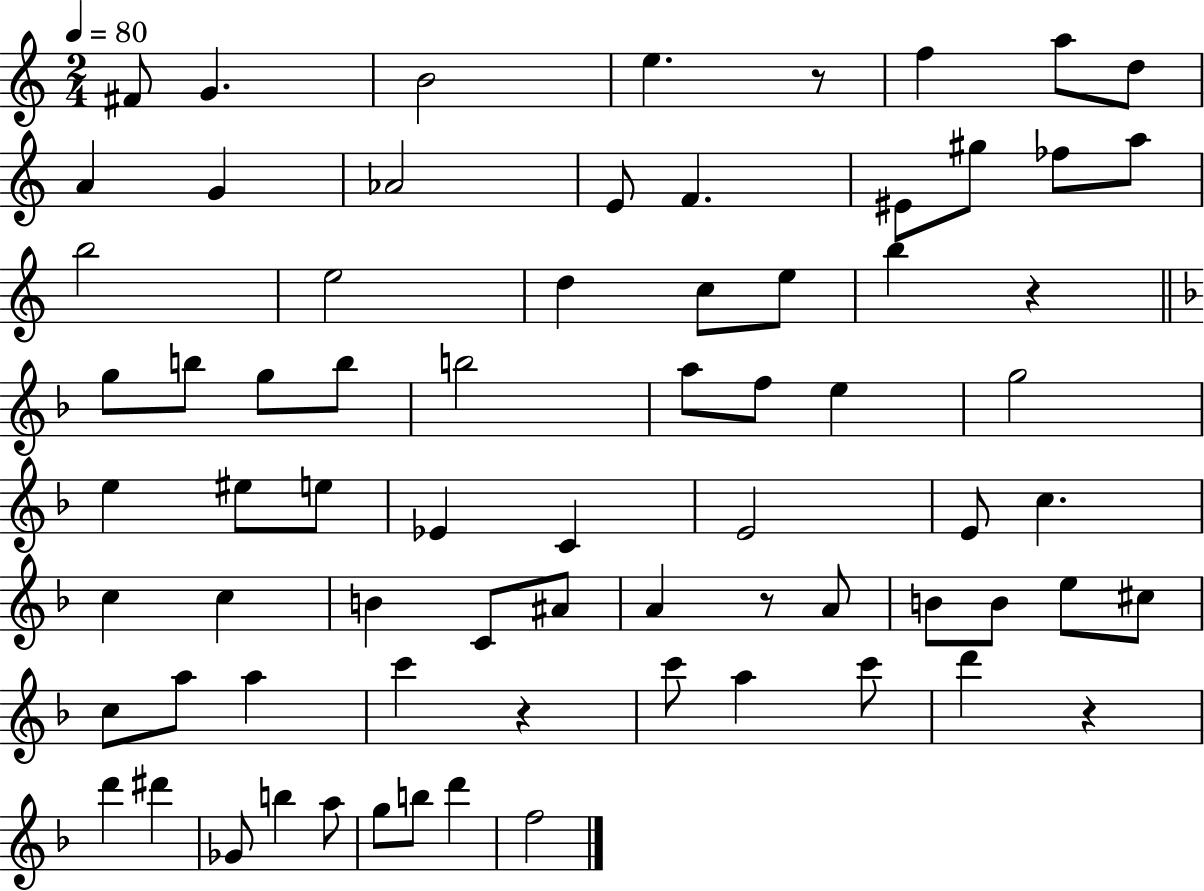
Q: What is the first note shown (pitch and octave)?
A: F#4